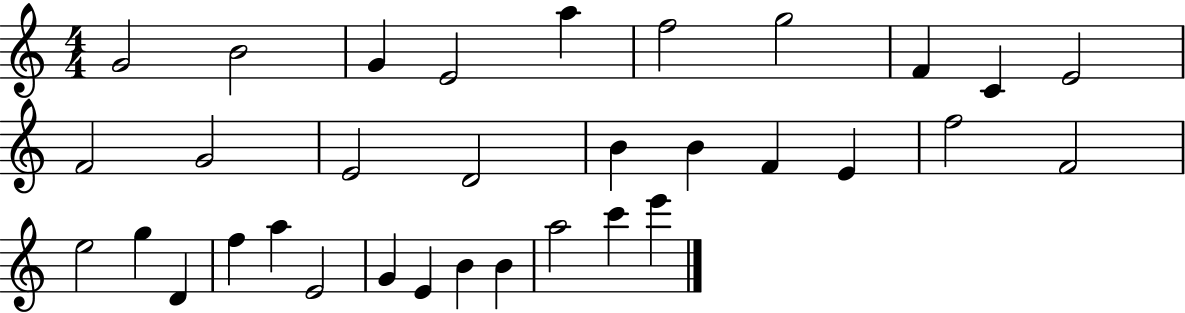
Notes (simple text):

G4/h B4/h G4/q E4/h A5/q F5/h G5/h F4/q C4/q E4/h F4/h G4/h E4/h D4/h B4/q B4/q F4/q E4/q F5/h F4/h E5/h G5/q D4/q F5/q A5/q E4/h G4/q E4/q B4/q B4/q A5/h C6/q E6/q